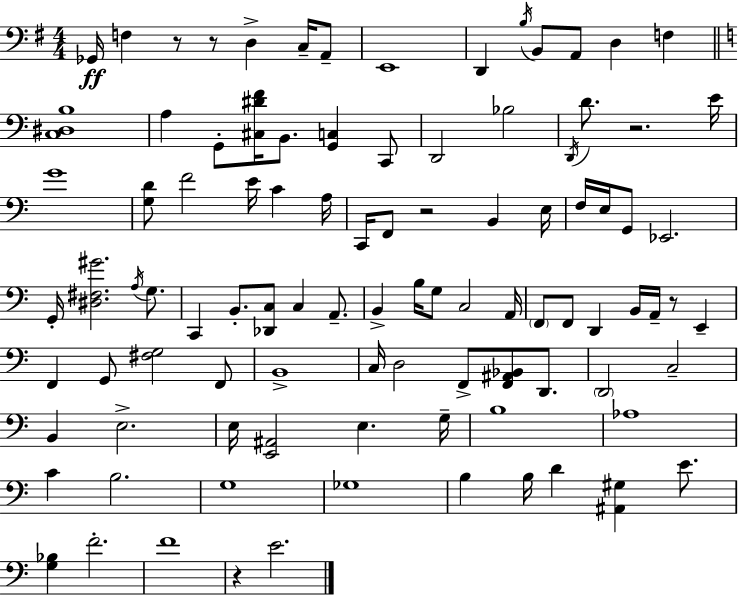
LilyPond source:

{
  \clef bass
  \numericTimeSignature
  \time 4/4
  \key g \major
  ges,16\ff f4 r8 r8 d4-> c16-- a,8-- | e,1 | d,4 \acciaccatura { b16 } b,8 a,8 d4 f4 | \bar "||" \break \key c \major <c dis b>1 | a4 g,8-. <cis dis' f'>16 b,8. <g, c>4 c,8 | d,2 bes2 | \acciaccatura { d,16 } d'8. r2. e'16 | \break g'1 | <g d'>8 f'2 e'16 c'4 a16 | c,16 f,8 r2 b,4 e16 | f16 e16 g,8 ees,2. | \break g,16-. <dis fis gis'>2. \acciaccatura { a16 } g8. | c,4 b,8.-. <des, c>8 c4 a,8.-- | b,4-> b16 g8 c2 a,16 | \parenthesize f,8 f,8 d,4 b,16 a,16-- r8 e,4-- | \break f,4 g,8 <fis g>2 f,8 | b,1-> | c16 d2 f,8-> <f, ais, bes,>8 d,8. | \parenthesize d,2 c2-- | \break b,4 e2.-> | e16 <e, ais,>2 e4. g16-- | b1 | aes1 | \break c'4 b2. | g1 | ges1 | b4 b16 d'4 <ais, gis>4 e'8. | \break <g bes>4 f'2.-. | f'1 | r4 e'2. | \bar "|."
}